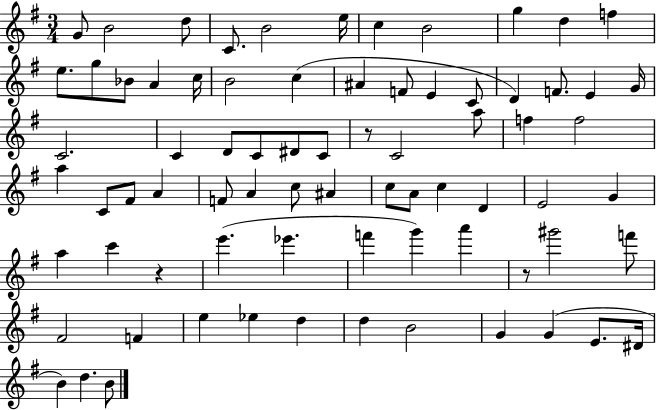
X:1
T:
M:3/4
L:1/8
K:G
G B4 d | C3/2 B4 e/2 | c2 B4 | g2 d2 =f2 |
e3/2 g _B A2 c/2 | B4 (c2 | ^A2 =F E2 C | D2) =F3/2 E2 G/2 |
C6 | C2 D C ^D C | z C4 a | =f2 =f4 |
a2 C F A2 | =F A2 c ^A2 | c A c2 D2 | E4 G2 |
a2 c'2 z2 | (e'3 _e'3 | =f'2 g'2) a'2 | z ^g'4 =f' |
F4 =F2 | e2 _e2 d2 | d2 B4 | G2 (G2 E3/2 ^D/2 |
B2) d3 B |]